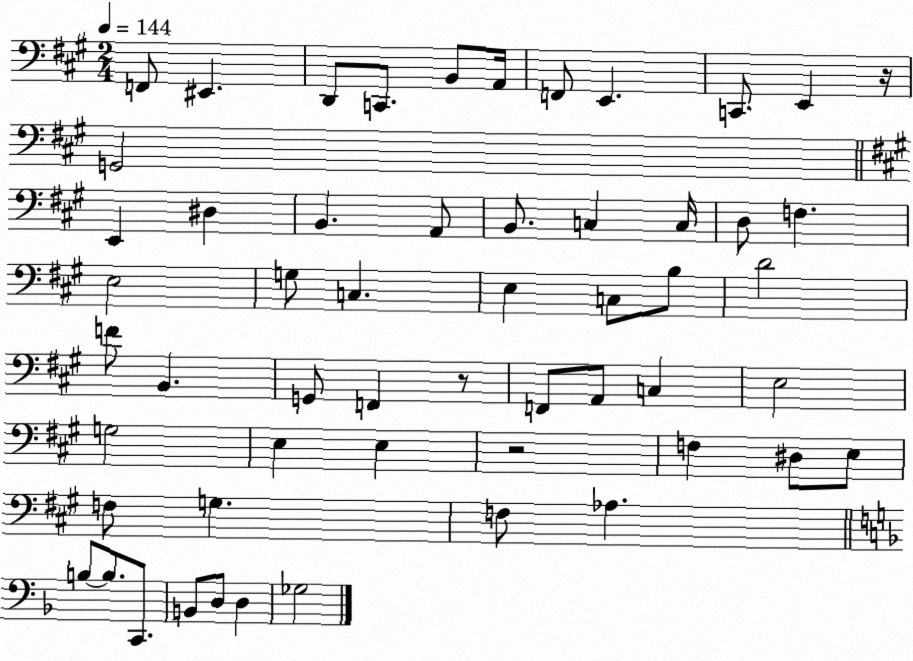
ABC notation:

X:1
T:
M:2/4
L:1/8
Q:1/4=144
K:A clef=bass
=F,, ^E,,3 | D,, =C,,3/2 B,, A,,/2 | =F,, E,,3 | =C,,3/2 E,,2 z/2 |
=G,,4 ||
K:A clef=bass
E,,2 ^D,2 | B,,3 A,, | B,,3/2 =C,2 =C,/2 | D, =F,3 |
E,4 | =G, =C,3 | E,2 =C, B, | D4 |
=F B,,3 | =G,, =F,,2 z | =F,, A,, =C,2 | E,4 |
=G,4 | E,2 E,2 | z4 | =F,2 ^D, E, |
=F, =G,3 | =F, _A,3 ||
K:Dm clef=bass
=B,- =B,3/2 C,,3/2 | =B,, D, D,2 | _G,4 |]